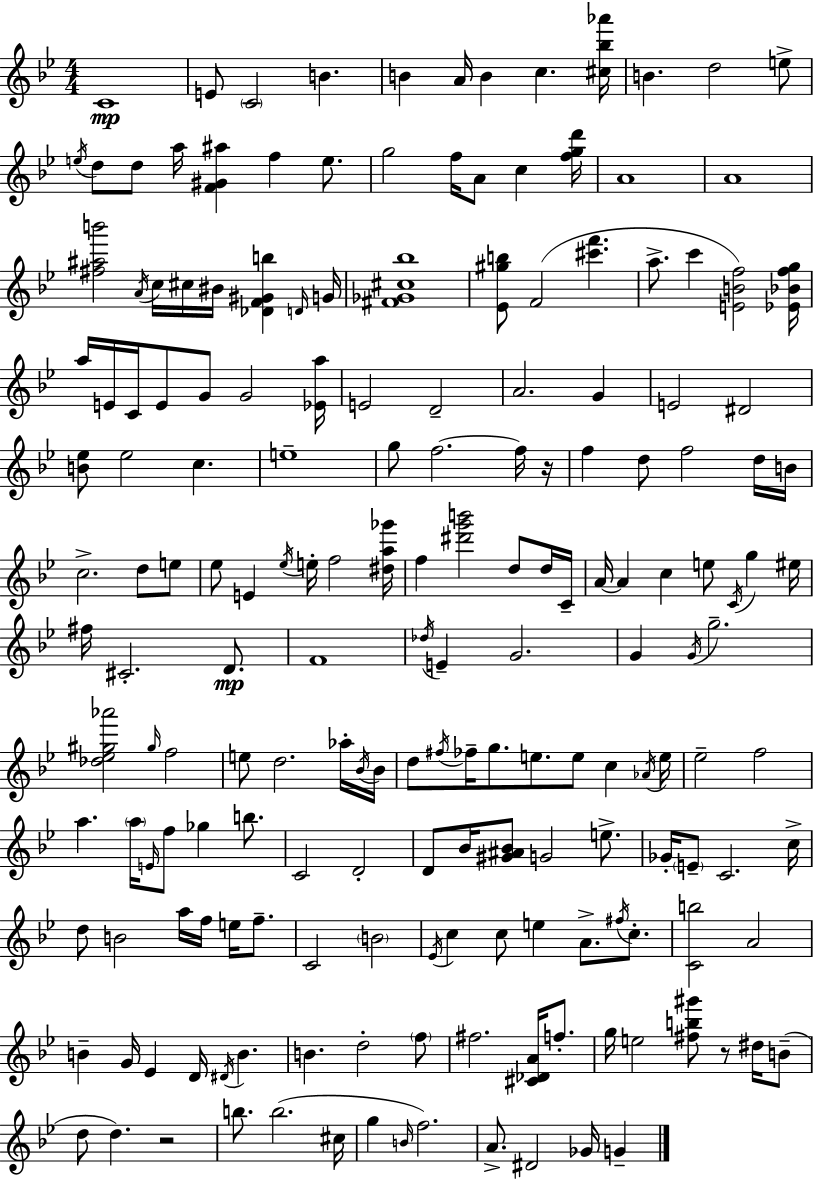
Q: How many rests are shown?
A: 3